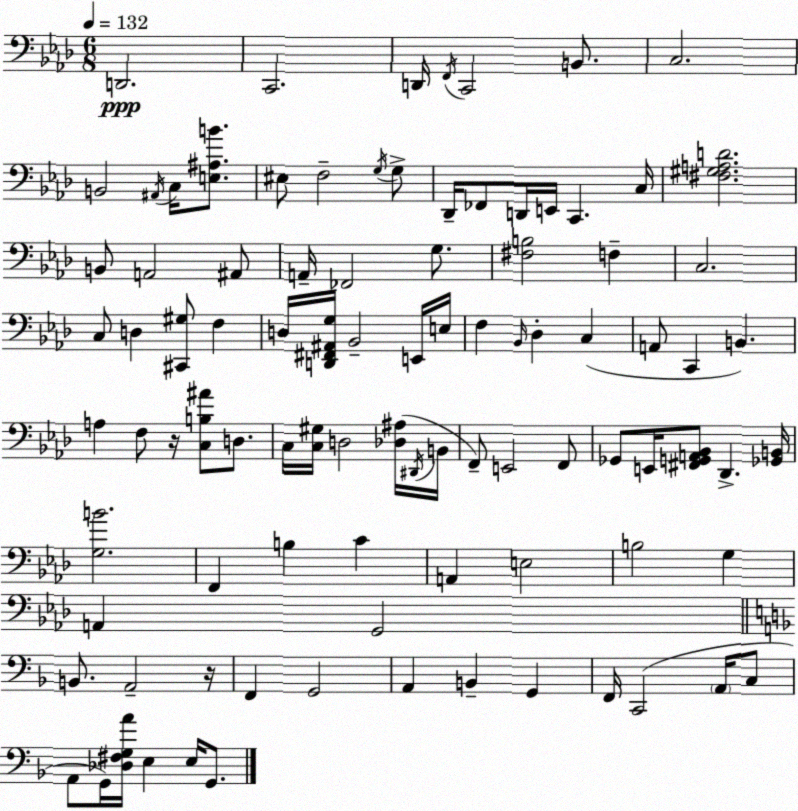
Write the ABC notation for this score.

X:1
T:
M:6/8
L:1/8
Q:1/4=132
K:Ab clef=bass
!ppp!=D,,6 | C,,6 | =D,,/2 {/F,,/2} C,,4 =B,,3/2 | C,6 |
=B,,4 {/^A,,/2} C,/2 [=E,^A,=B]3/2 | ^E, !tenuto!F,4 {/G,/2} !accent!G, | !tenuto!D,,/2 _F,, =D,,/2 =E,,/2 C,,3 C,/2 | [^F,^G,=A,=D]6 |
=B,, =A,,4 ^A,, | !tenuto!=A,,/2 _F,,4 G,3/2 | [^F,=B,]4 !tenuto!=F,2 | C,6 |
C, =D,2 [^C,,^G,] F,2 | =D,/2 [=D,,^F,,^A,,G,]/2 !tenuto!B,,4 =E,,/2 =E,/2 | F,2 {B,,/2} .D,2 (C,2 | =A,, C,,2 =B,,3) |
=A,2 F, z/2 [C,=B,^A] =D,3/2 | C,/2 [C,^G,]/2 =D,4 ([_D,^A,]/2 {/^D,,/2} =B,,/2 | !tenuto!F,,) =E,,4 F,, | _G,, =E,,/2 [^F,,=G,,=A,,B,,] !accent!D,,3 [_G,,=B,,]/2 |
[G,=B]6 | F,,2 =B,2 C2 | =A,,2 =E,4 | =B,4 G,2 |
=A,,2 G,,4 ||
K:Dm clef=bass
=B,,3/2 !tenuto!A,,4 z/2 | F,,2 G,,4 | A,,2 !tenuto!=B,,2 G,,2 | F,,/2 (C,,4 A,,/2 C, |
A,, G,,/2) [_D,^F,G,A]/2 E,2 E,/2 G,,3/2 |]